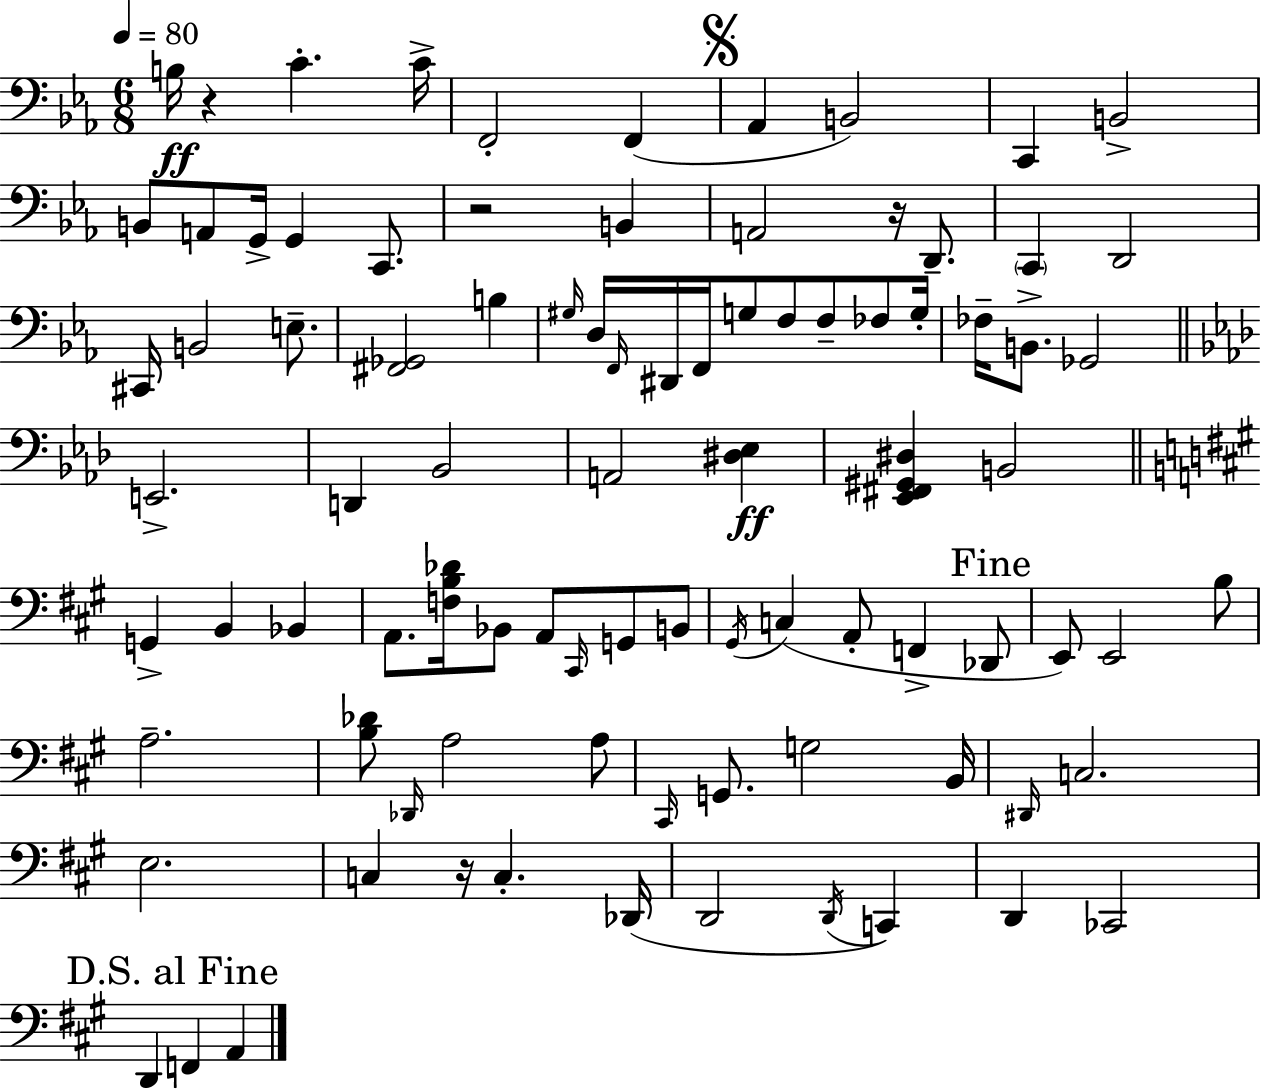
X:1
T:
M:6/8
L:1/8
Q:1/4=80
K:Eb clef=bass
!ff!=B,/2 z2 .C3 !accent!C/2 | .F,,4 (F,,2 !segno!| A,,2 =B,,4) | C,,2 !accent!=B,,4 |
=B,, =A,, !accent!G,,/2 G,,2 C,,3/2 | z4 =B,,2 | =A,,4 z/2 !tenuto!D,,3/2 | C,,2 D,,4 |
^C,,/2 =B,,4 !tenuto!=E,3/2 | [^F,,_G,,]4 =B,2 | {^G,/2} D,/2 {F,,/2} ^D,,/2 F,,/2 =G, F, !tenuto!F, _F, .=G,/2 | !tenuto!_F,/2 !accent!=B,,3/2 _G,,4 ||
K:Fm clef=bass
!accent!=E,,6 | =D,,2 B,,4 | =A,,4 !ff![^D,E,]2 | [E,,^F,,^G,,^D,]2 =B,,4 ||
K:A clef=bass
!accent!=G,,2 B,,2 _B,,2 | A,,3/2 [=F,B,_D]/2 _B,, A,, {C,,/2} =G,, =B,, | {/G,,/2} (=C,2 .A,, !accent!=F,,2 _D,, "^Fine"| E,,) E,,4 B, |
!tenuto!A,6 | [B,_D] {_D,,/2} A,4 A, | {C,,/2} =G,,3/2 =G,4 B,,/2 | {^D,,/2} =C,6 |
E,6 | =C,2 z/2 .=C,3 (_D,,/2 | D,,4 {/D,,/2} =C,,2) | D,,2 _C,,4 |
D,,2 =F,,2 A,,2 "^D.S. al Fine"|]